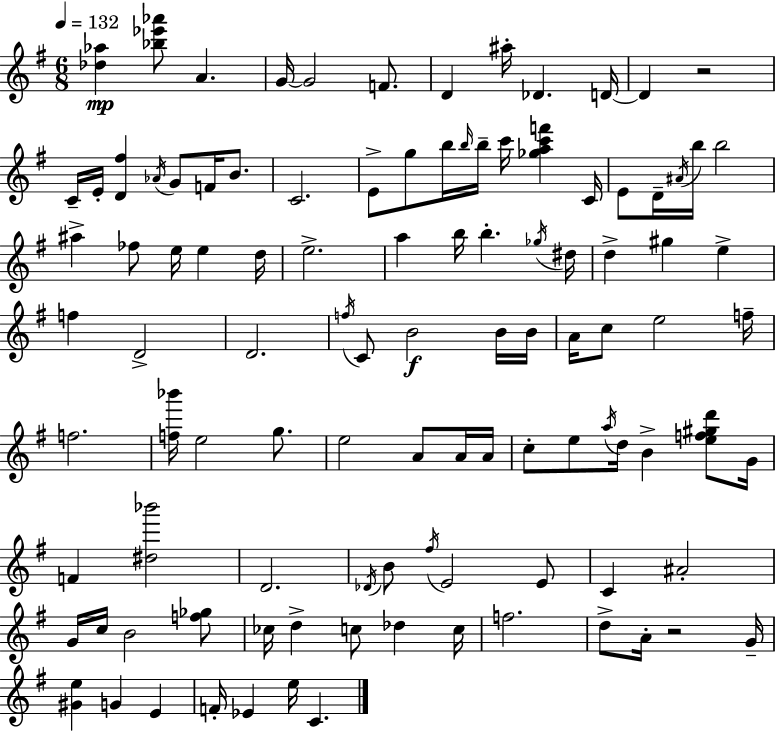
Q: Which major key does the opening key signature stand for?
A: G major